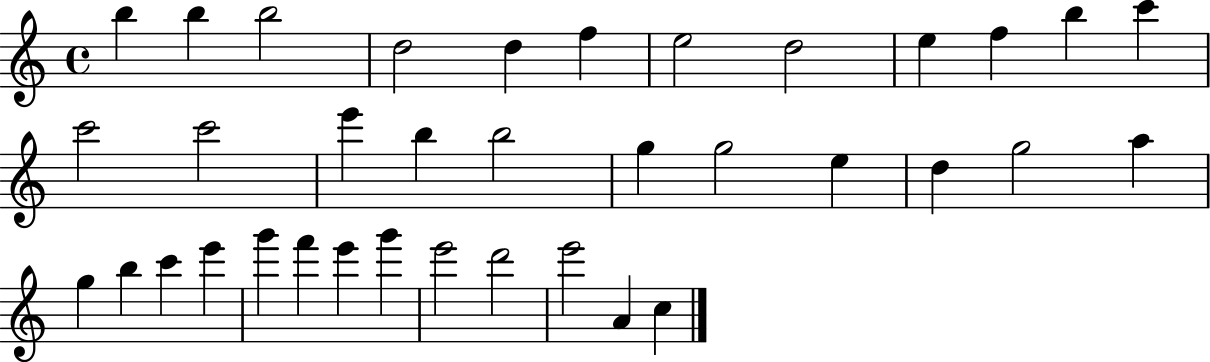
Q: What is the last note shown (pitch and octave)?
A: C5